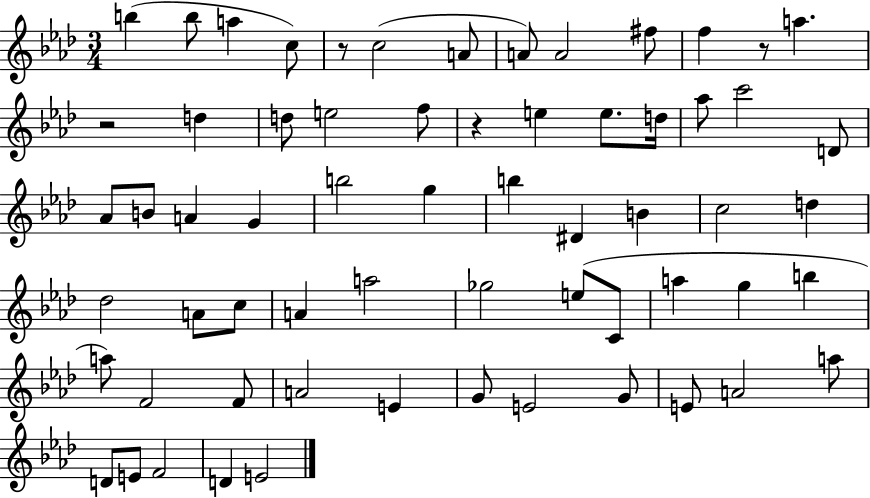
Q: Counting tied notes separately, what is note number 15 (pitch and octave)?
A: F5